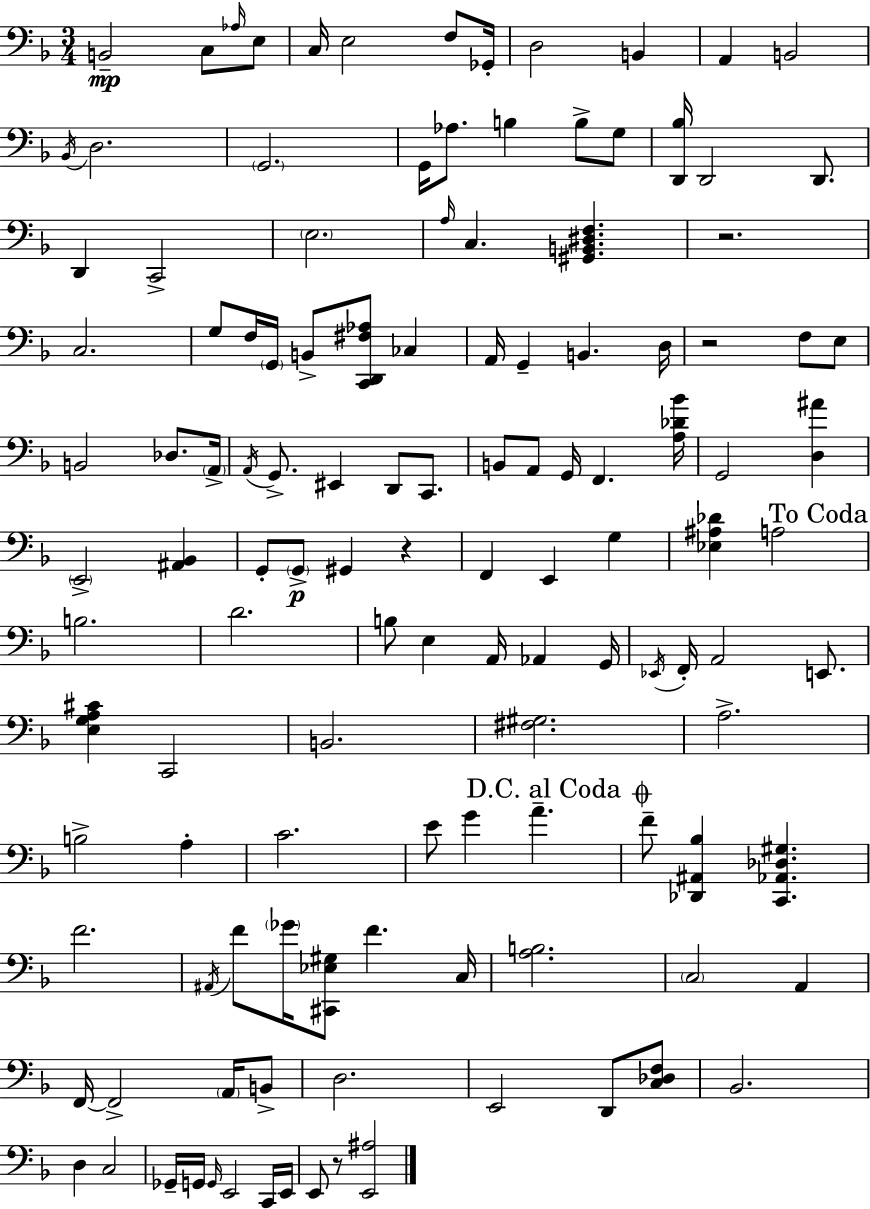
X:1
T:
M:3/4
L:1/8
K:Dm clef=bass
!mp!!tenuto!=B,,4 C, {_A,/2} E, | C,/2 E,4 F, ._G,,/2 | D,4 =B,,2 | A,,2 =B,,4 |
{/B,,/2} D,6 | G,,6 | G,,/2 _A,3/2 =B,2 !accent!=B, G, | [D,,B,]/2 D,,4 D,,3/2 |
D,,2 !accent!C,,4 | E,6 | {A,/2} C,3 [^G,,=B,,^D,F,]3 | z6 |
C,6 | G, F,/2 G,,/2 !accent!=B,, [C,,D,,^F,_A,] _C,2 | A,,/2 !tenuto!G,,2 =B,,3 D,/2 | z4 F, E, |
=B,,4 _D,3/2 !accent!A,,/2 | {/A,,/2} !accent!G,,3/2 ^E,,2 D,, C,,3/2 | =B,, A,, G,,/2 F,,3 [A,_D_B]/2 | G,,4 [D,^A]2 |
!accent!E,,4 [^A,,B,,]2 | .G,, !p!!accent!G,, ^G,,2 z2 | F,,2 E,,2 G,2 | [_E,^A,_D]2 =A,4 "^To Coda"|
=B,6 | D6 | =B, E,2 A,,/2 _A,,2 G,,/2 | {/_E,,/2} .F,,/2 A,,4 =E,,3/2 |
[E,G,A,^C]2 =C,,4 | =B,,6 | [^F,^G,]6 | !accent!A,6 |
!accent!=B,4 .A,2 | C6 | E G2 !tenuto!A3 "^D.C. al Coda"| !coda!!tenuto!F [_D,,^A,,B,]2 [C,,_A,,_D,^G,]3 |
F6 | {/^A,,/2} F _G/2 [^C,,_E,^G,] F3 =C,/2 | [A,=B,]6 | C,4 A,,2 |
F,,/2- !accent!F,,4 A,,/2 !accent!=B,, | D,6 | E,,4 D,, [C,_D,F,] | B,,6 |
D,2 C,4 | !tenuto!_G,,/2 =G,,/2 {=G,,/2} E,,4 C,,/2 E,,/2 | E,, z [E,,^A,]4 |]